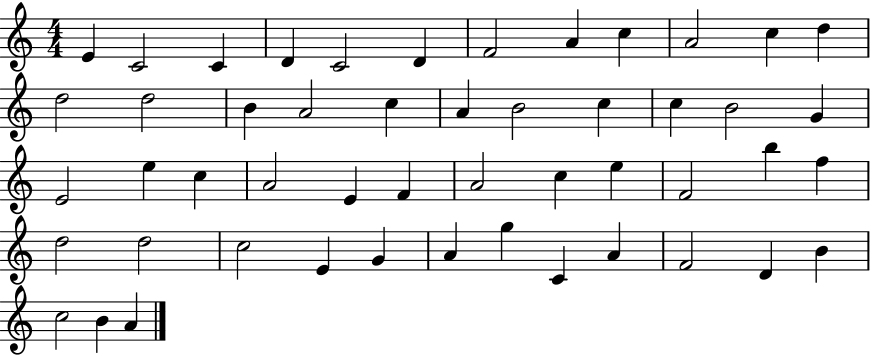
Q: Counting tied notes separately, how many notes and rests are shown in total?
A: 50